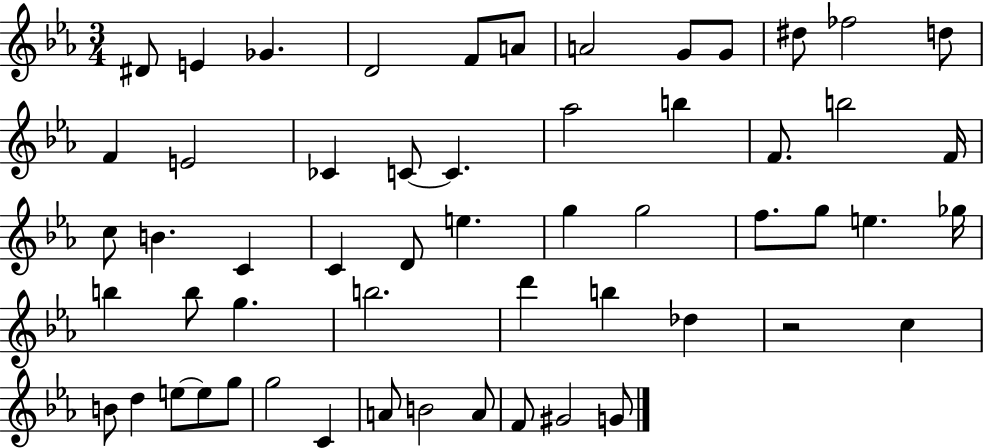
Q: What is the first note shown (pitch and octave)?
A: D#4